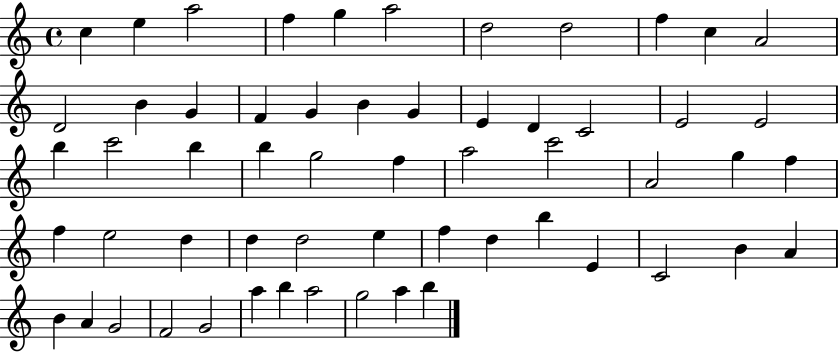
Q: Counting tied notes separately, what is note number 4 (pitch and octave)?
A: F5